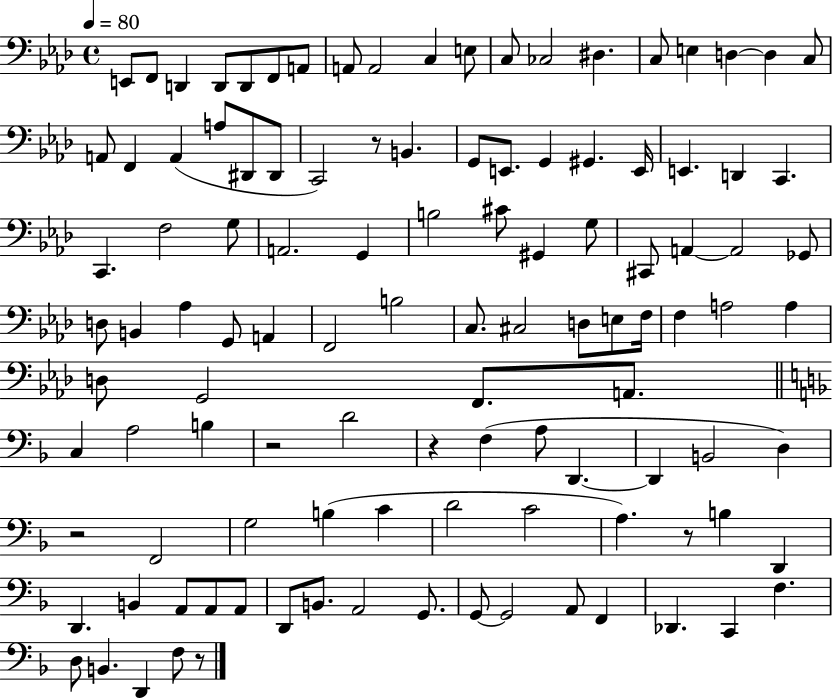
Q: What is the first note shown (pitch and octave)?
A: E2